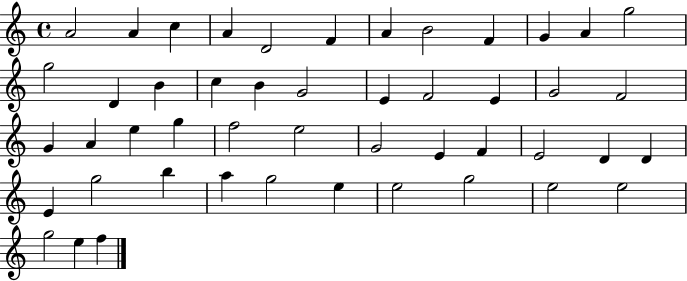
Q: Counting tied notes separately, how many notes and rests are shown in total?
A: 48